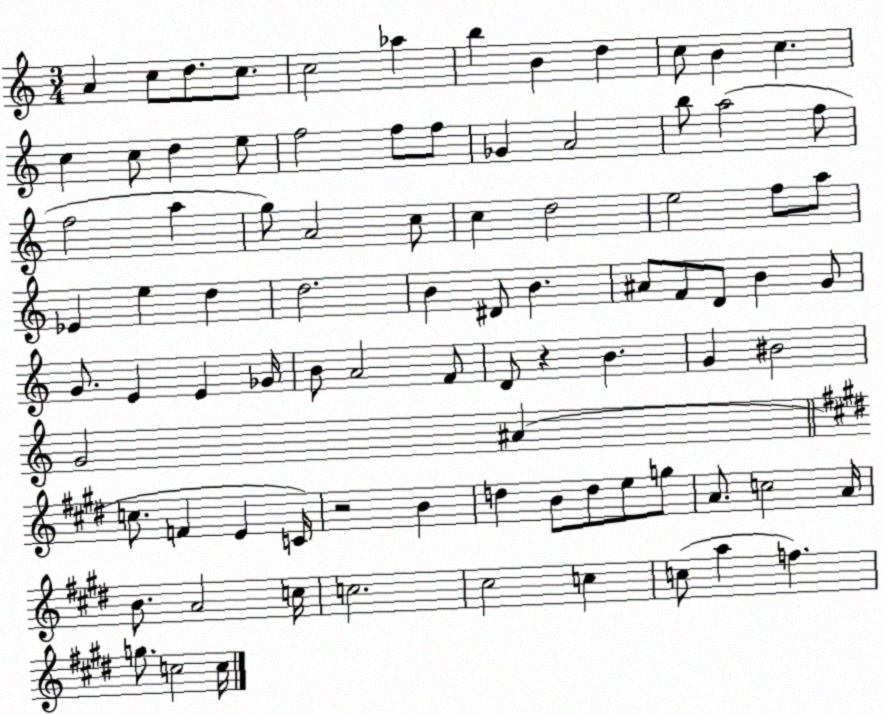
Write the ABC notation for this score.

X:1
T:
M:3/4
L:1/8
K:C
A2 c d3/2 c3/2 | c4 _a2 | b2 B2 d2 | c B2 c3 |
c2 c d2 e | f4 f f | _G2 A4 | b (a4 f |
f4 a2 | g) A4 c | c2 d4 | e4 f a |
_E2 =e2 d2 | d6 | B2 ^D B3 | ^A F D B2 G |
G3/2 E2 E2 _G/2 | B A4 F | D z2 B3 | G2 ^B4 |
G4 (^A2 ||
K:E
=c3/2 =F2 E2 =C/2) | z4 B2 | =d2 B =d e =g | A3/2 =c4 A/2 |
B3/2 A4 =c/2 | =c6 | c4 =c2 | (=c a2 =f3) |
=g3/2 =c4 =c/2 |]